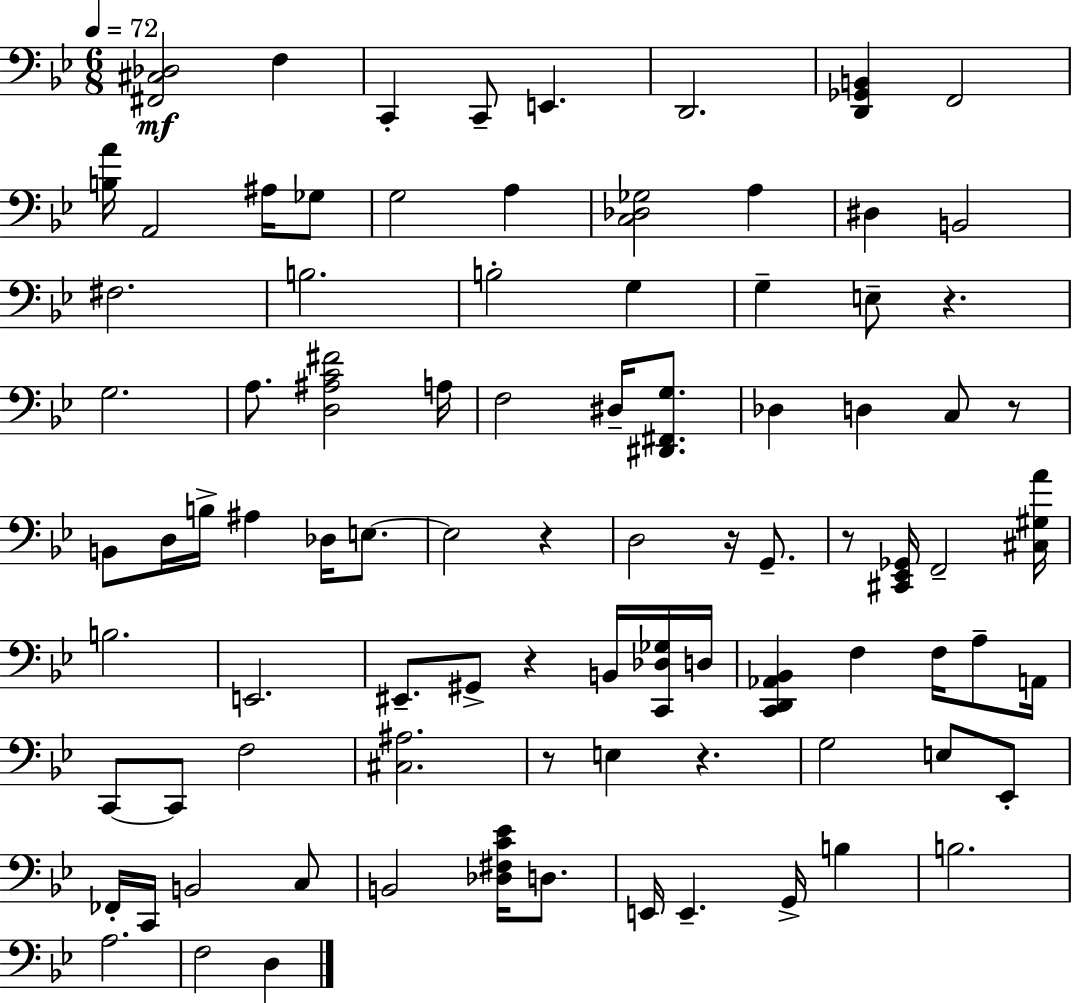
{
  \clef bass
  \numericTimeSignature
  \time 6/8
  \key bes \major
  \tempo 4 = 72
  <fis, cis des>2\mf f4 | c,4-. c,8-- e,4. | d,2. | <d, ges, b,>4 f,2 | \break <b a'>16 a,2 ais16 ges8 | g2 a4 | <c des ges>2 a4 | dis4 b,2 | \break fis2. | b2. | b2-. g4 | g4-- e8-- r4. | \break g2. | a8. <d ais c' fis'>2 a16 | f2 dis16-- <dis, fis, g>8. | des4 d4 c8 r8 | \break b,8 d16 b16-> ais4 des16 e8.~ | e2 r4 | d2 r16 g,8.-- | r8 <cis, ees, ges,>16 f,2-- <cis gis a'>16 | \break b2. | e,2. | eis,8.-- gis,8-> r4 b,16 <c, des ges>16 d16 | <c, d, aes, bes,>4 f4 f16 a8-- a,16 | \break c,8~ c,8 f2 | <cis ais>2. | r8 e4 r4. | g2 e8 ees,8-. | \break fes,16-. c,16 b,2 c8 | b,2 <des fis c' ees'>16 d8. | e,16 e,4.-- g,16-> b4 | b2. | \break a2. | f2 d4 | \bar "|."
}